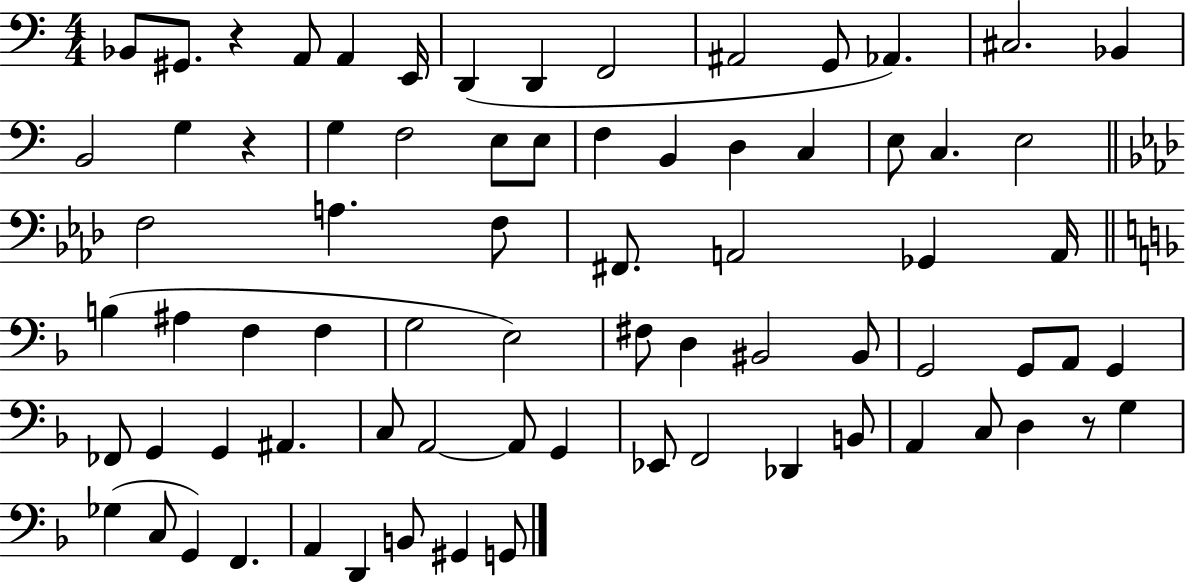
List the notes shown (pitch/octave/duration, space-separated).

Bb2/e G#2/e. R/q A2/e A2/q E2/s D2/q D2/q F2/h A#2/h G2/e Ab2/q. C#3/h. Bb2/q B2/h G3/q R/q G3/q F3/h E3/e E3/e F3/q B2/q D3/q C3/q E3/e C3/q. E3/h F3/h A3/q. F3/e F#2/e. A2/h Gb2/q A2/s B3/q A#3/q F3/q F3/q G3/h E3/h F#3/e D3/q B#2/h B#2/e G2/h G2/e A2/e G2/q Fb2/e G2/q G2/q A#2/q. C3/e A2/h A2/e G2/q Eb2/e F2/h Db2/q B2/e A2/q C3/e D3/q R/e G3/q Gb3/q C3/e G2/q F2/q. A2/q D2/q B2/e G#2/q G2/e